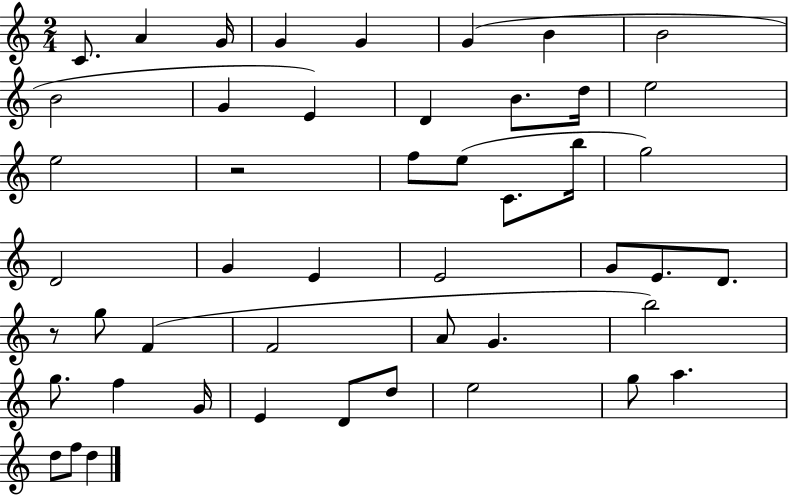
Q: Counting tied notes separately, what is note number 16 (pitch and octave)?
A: E5